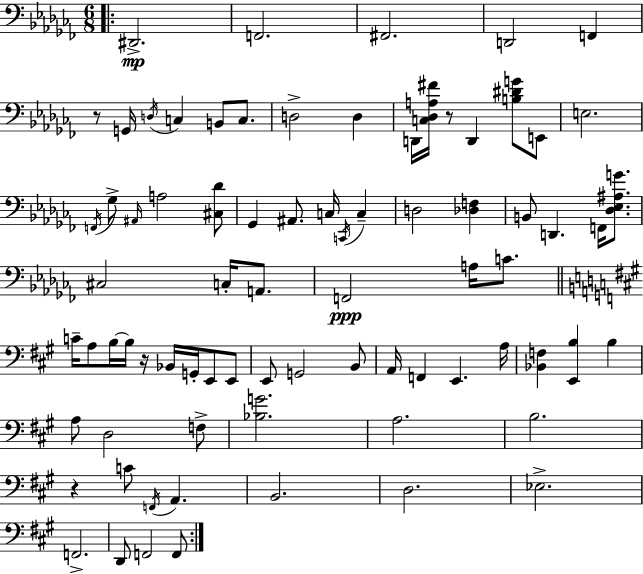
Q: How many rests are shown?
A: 4